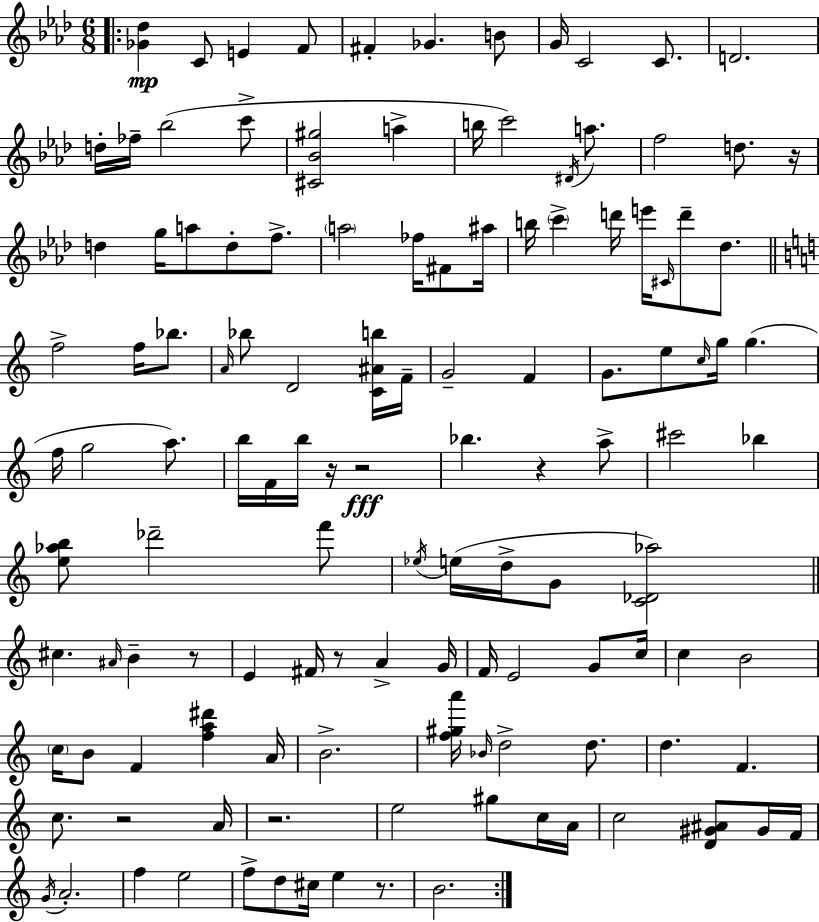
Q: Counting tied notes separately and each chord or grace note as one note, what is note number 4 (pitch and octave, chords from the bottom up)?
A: F4